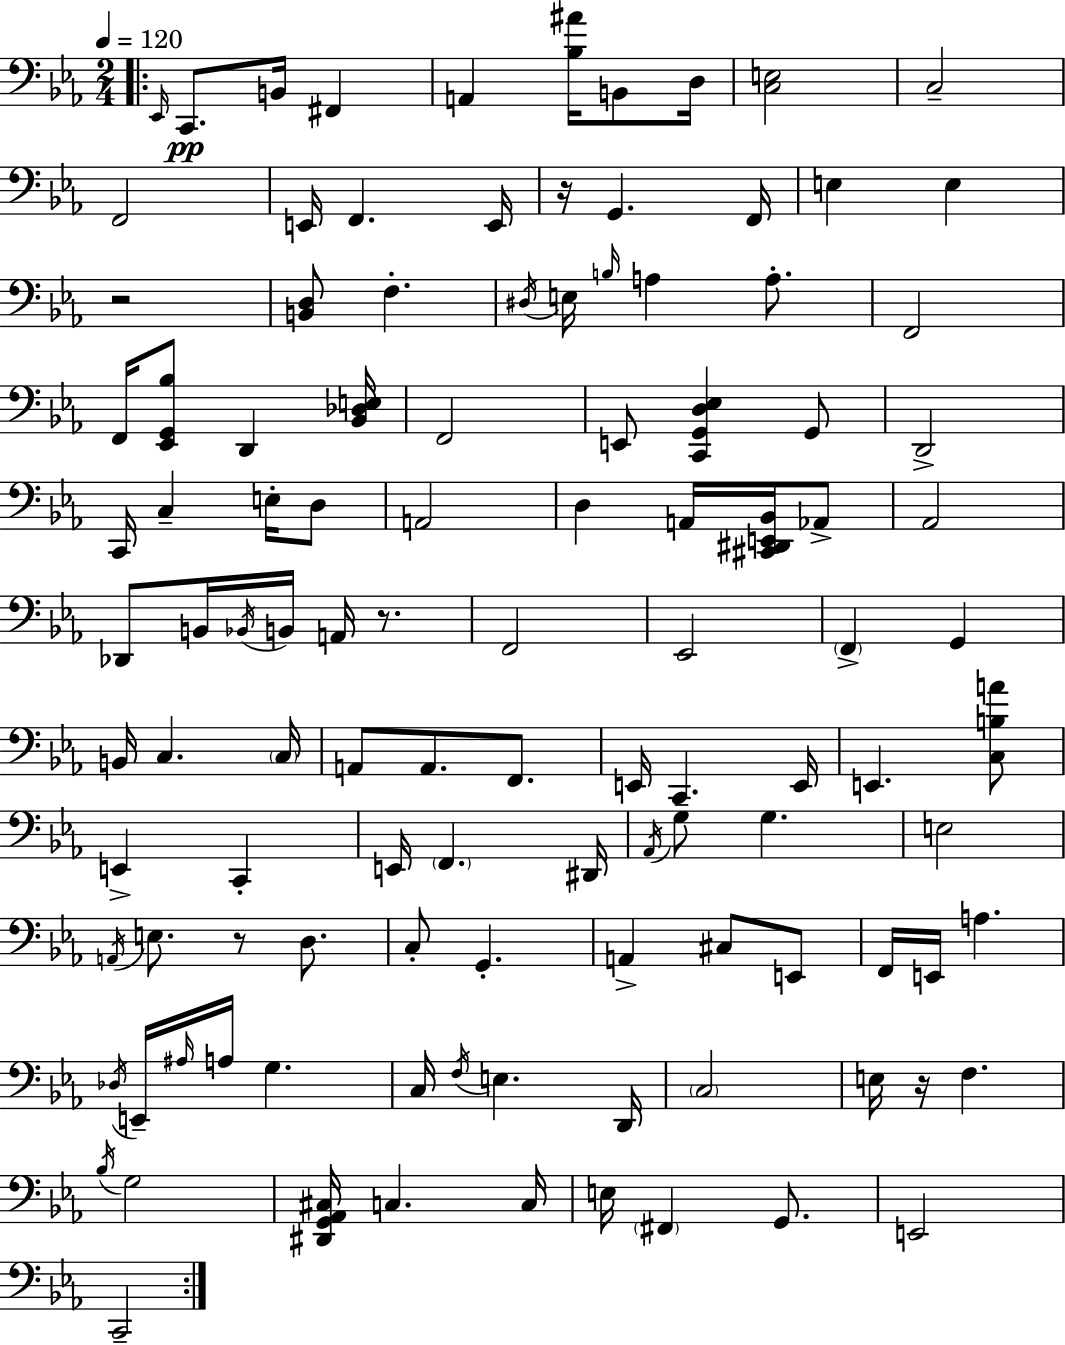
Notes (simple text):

{Eb2/s} C2/e. B2/s F#2/q A2/q [Bb3,A#4]/s B2/e D3/s [C3,E3]/h C3/h F2/h E2/s F2/q. E2/s R/s G2/q. F2/s E3/q E3/q R/h [B2,D3]/e F3/q. {D#3/s} E3/s {B3/s} A3/q A3/e. F2/h F2/s [Eb2,G2,Bb3]/e D2/q [Bb2,Db3,E3]/s F2/h E2/e [C2,G2,D3,Eb3]/q G2/e D2/h C2/s C3/q E3/s D3/e A2/h D3/q A2/s [C#2,D#2,E2,Bb2]/s Ab2/e Ab2/h Db2/e B2/s {Bb2/s} B2/s A2/s R/e. F2/h Eb2/h F2/q G2/q B2/s C3/q. C3/s A2/e A2/e. F2/e. E2/s C2/q. E2/s E2/q. [C3,B3,A4]/e E2/q C2/q E2/s F2/q. D#2/s {Ab2/s} G3/e G3/q. E3/h {A2/s} E3/e. R/e D3/e. C3/e G2/q. A2/q C#3/e E2/e F2/s E2/s A3/q. {Db3/s} E2/s {A#3/s} A3/s G3/q. C3/s {F3/s} E3/q. D2/s C3/h E3/s R/s F3/q. {Bb3/s} G3/h [D#2,G2,Ab2,C#3]/s C3/q. C3/s E3/s F#2/q G2/e. E2/h C2/h